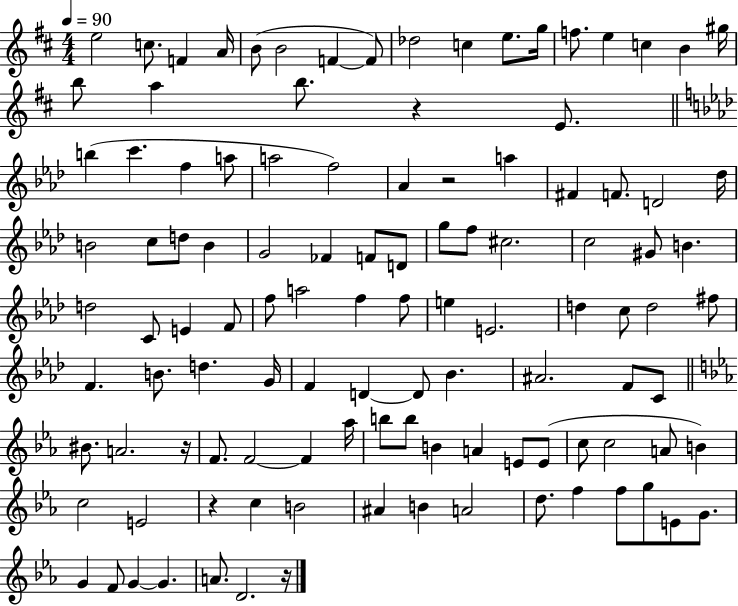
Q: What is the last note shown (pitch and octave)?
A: D4